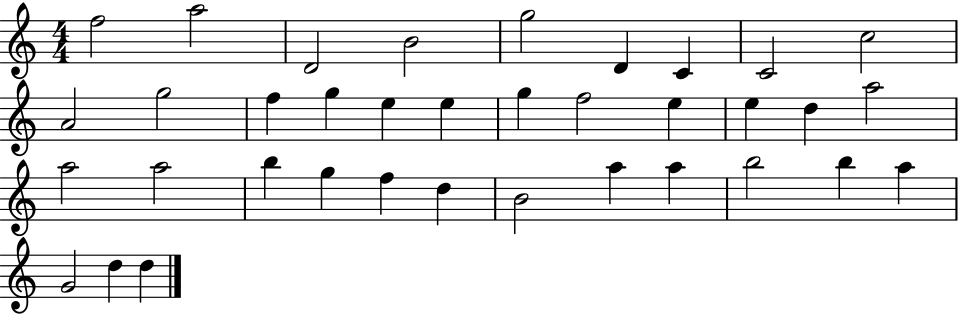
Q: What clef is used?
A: treble